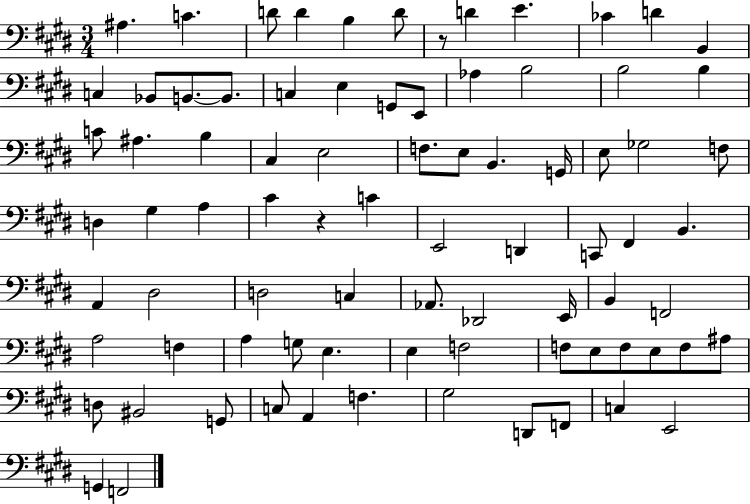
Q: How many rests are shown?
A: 2